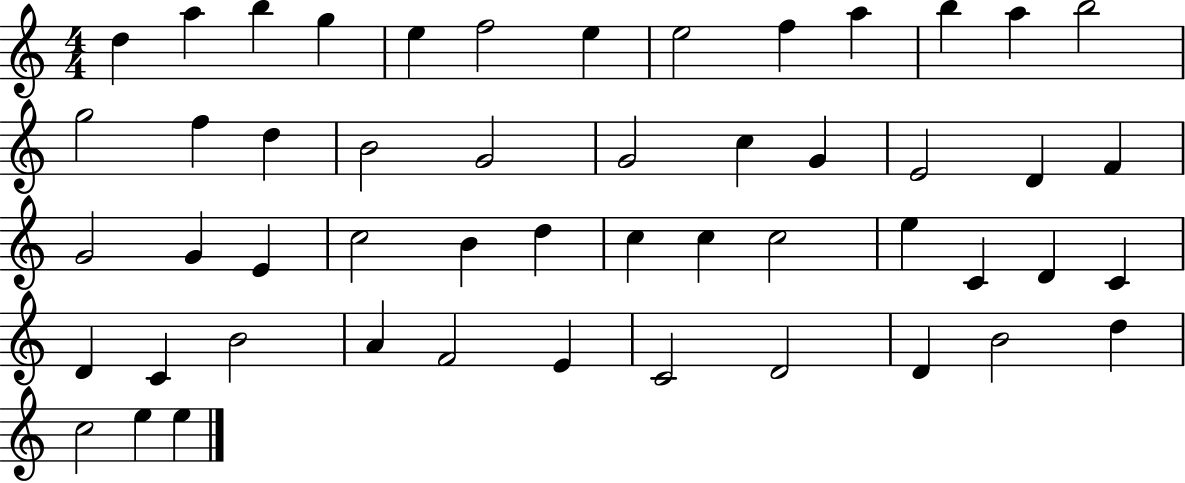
{
  \clef treble
  \numericTimeSignature
  \time 4/4
  \key c \major
  d''4 a''4 b''4 g''4 | e''4 f''2 e''4 | e''2 f''4 a''4 | b''4 a''4 b''2 | \break g''2 f''4 d''4 | b'2 g'2 | g'2 c''4 g'4 | e'2 d'4 f'4 | \break g'2 g'4 e'4 | c''2 b'4 d''4 | c''4 c''4 c''2 | e''4 c'4 d'4 c'4 | \break d'4 c'4 b'2 | a'4 f'2 e'4 | c'2 d'2 | d'4 b'2 d''4 | \break c''2 e''4 e''4 | \bar "|."
}